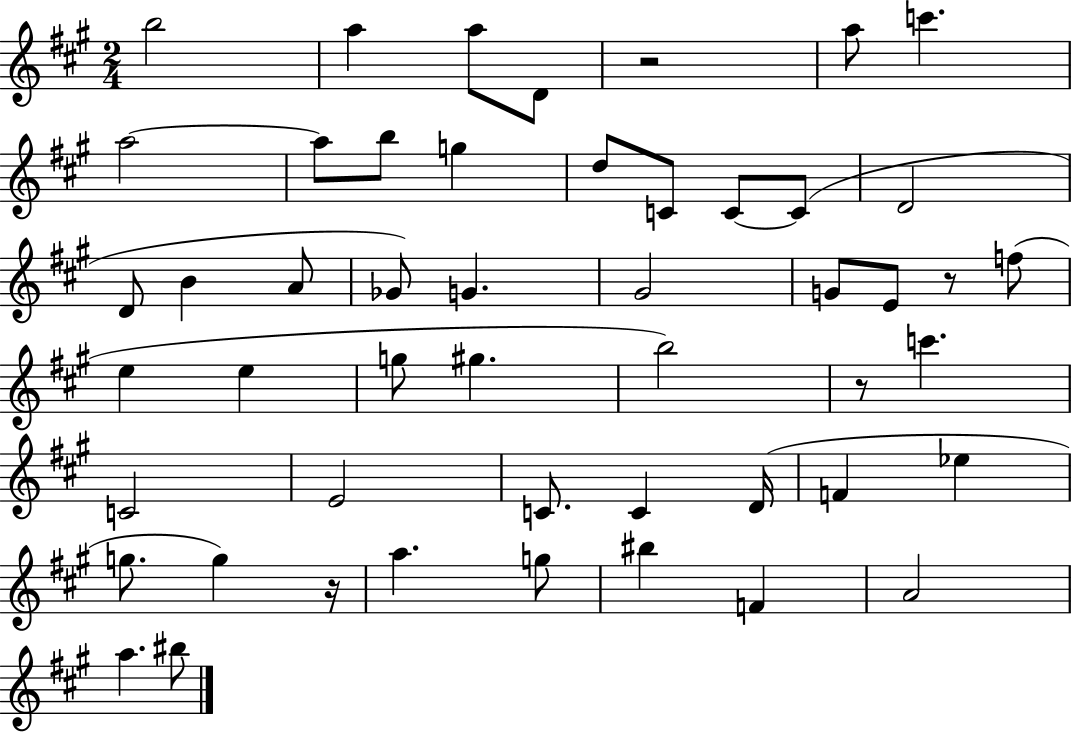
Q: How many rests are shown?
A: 4